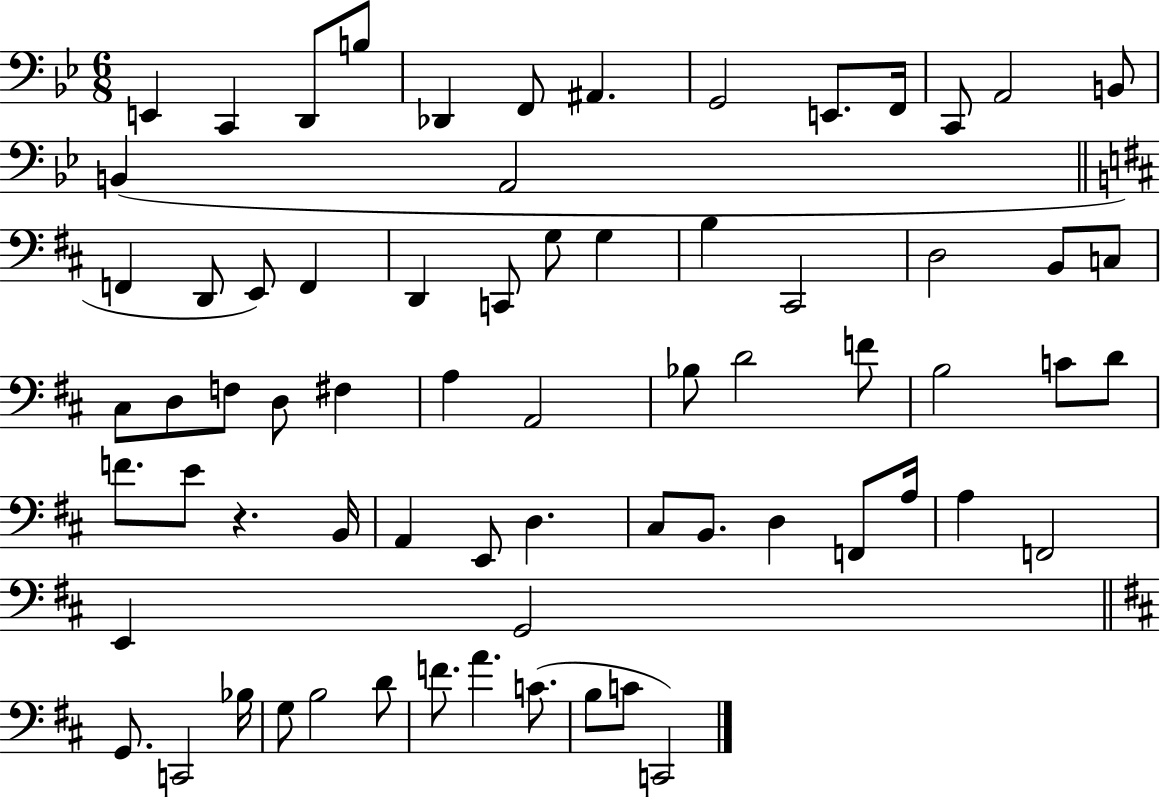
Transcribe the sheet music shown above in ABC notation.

X:1
T:
M:6/8
L:1/8
K:Bb clef=bass
=E,,2 C,,2 D,, =B, | _D,,2 F,, ^A,,3 | G,,4 =E,,3/2 F,,/2 | C,, A,,4 =B,, |
(=B,,2 A,,4 ||
K:Bm clef=bass
=F,,2 D,, E,,) =F,,2 | D,,2 =C,, G, G,2 | B,2 C,,4 | D,4 B,, =C, |
C, D, =F, D, ^F,2 | A,2 A,,4 | _B, D4 =F | B,4 =C D |
=F3/2 E z3 B,,/2 | A,,2 E,, D,3 | C, B,,3/2 D,2 =F,, A,/2 | A,2 =F,,4 |
E,,2 G,,4 ||
K:D clef=bass
G,,3/2 =C,,4 _B,/2 | G, B,4 D | =F3/2 A3 (=C3/2 | B, =C =C,,4) |]